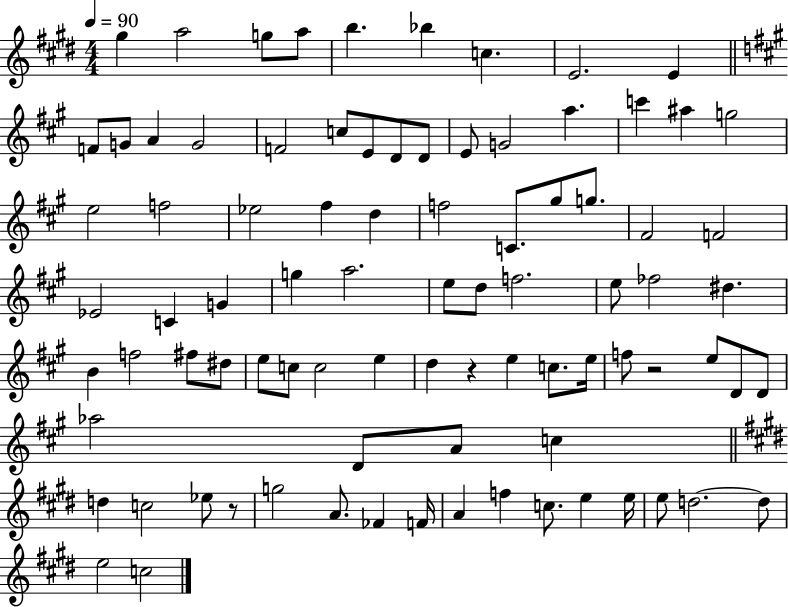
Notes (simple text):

G#5/q A5/h G5/e A5/e B5/q. Bb5/q C5/q. E4/h. E4/q F4/e G4/e A4/q G4/h F4/h C5/e E4/e D4/e D4/e E4/e G4/h A5/q. C6/q A#5/q G5/h E5/h F5/h Eb5/h F#5/q D5/q F5/h C4/e. G#5/e G5/e. F#4/h F4/h Eb4/h C4/q G4/q G5/q A5/h. E5/e D5/e F5/h. E5/e Fb5/h D#5/q. B4/q F5/h F#5/e D#5/e E5/e C5/e C5/h E5/q D5/q R/q E5/q C5/e. E5/s F5/e R/h E5/e D4/e D4/e Ab5/h D4/e A4/e C5/q D5/q C5/h Eb5/e R/e G5/h A4/e. Fb4/q F4/s A4/q F5/q C5/e. E5/q E5/s E5/e D5/h. D5/e E5/h C5/h